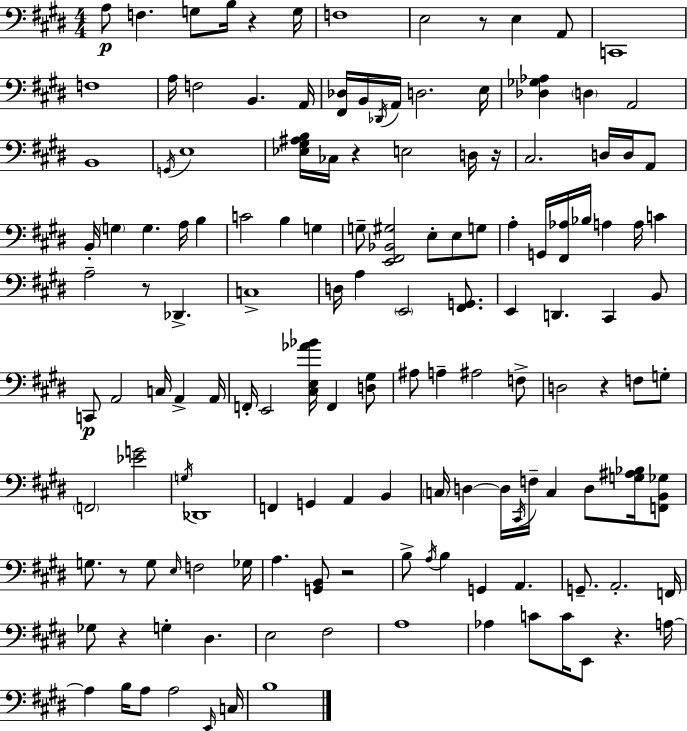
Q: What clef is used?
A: bass